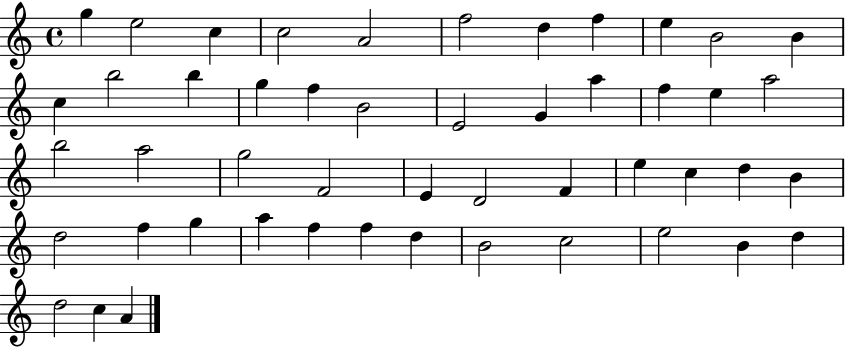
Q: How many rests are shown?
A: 0